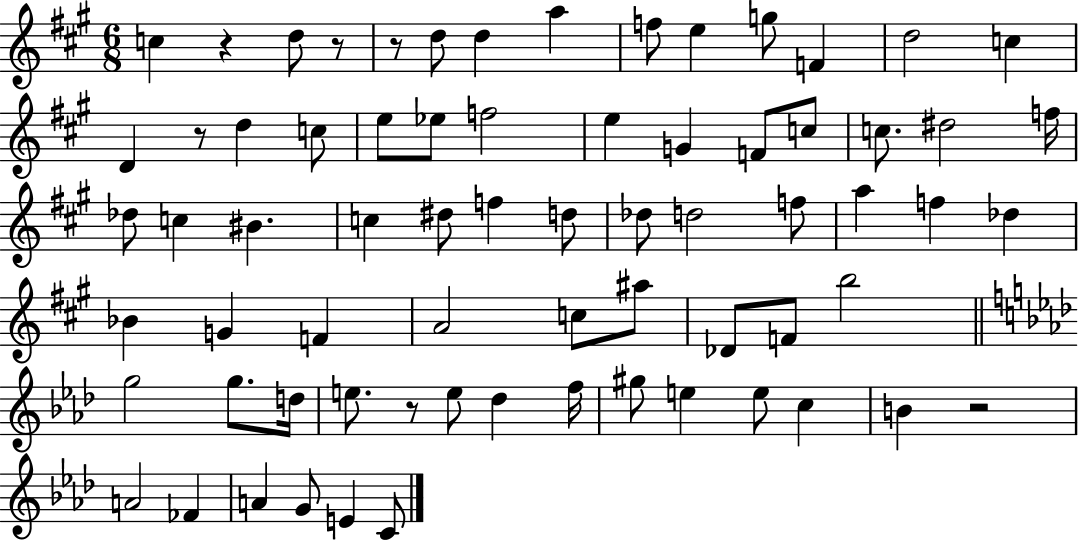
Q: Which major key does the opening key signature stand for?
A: A major